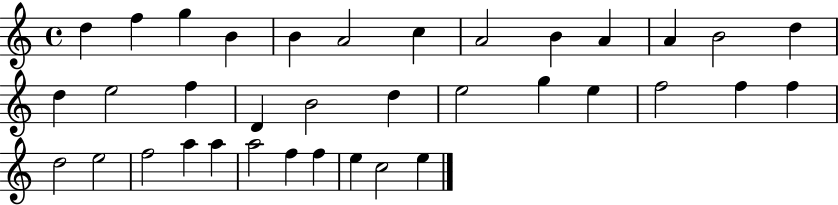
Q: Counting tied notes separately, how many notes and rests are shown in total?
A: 36